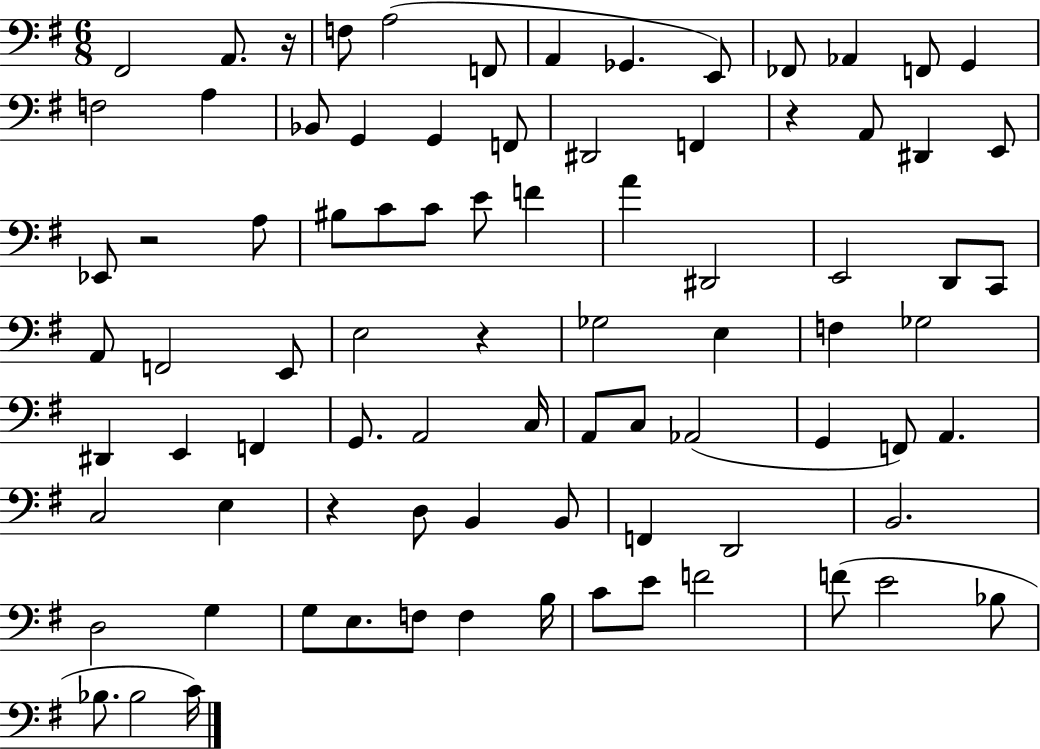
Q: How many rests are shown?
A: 5